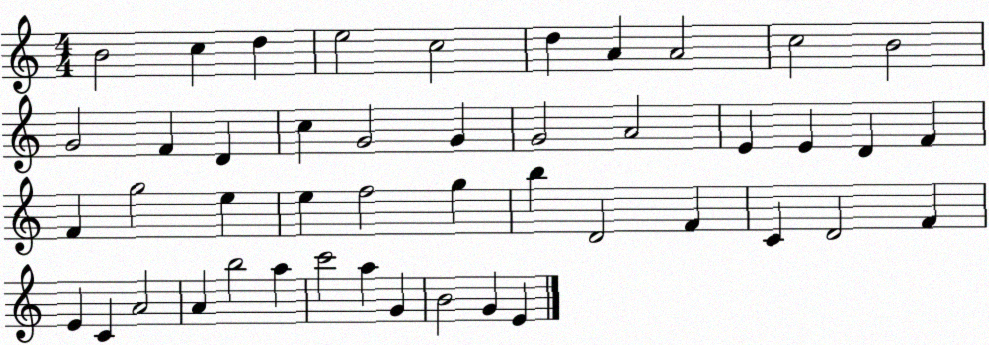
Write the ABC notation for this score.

X:1
T:
M:4/4
L:1/8
K:C
B4 c2 d2 | e4 c4 | d2 A2 A4 | c4 B4 |
G4 F2 D2 | c2 G4 G2 | G4 A4 | E2 E2 D2 F2 |
F2 g4 e2 | e2 f4 g2 | b2 D4 F2 | C2 D4 F2 |
E2 C2 A4 | A2 b4 a2 | c'4 a2 G2 | B4 G2 E2 |]